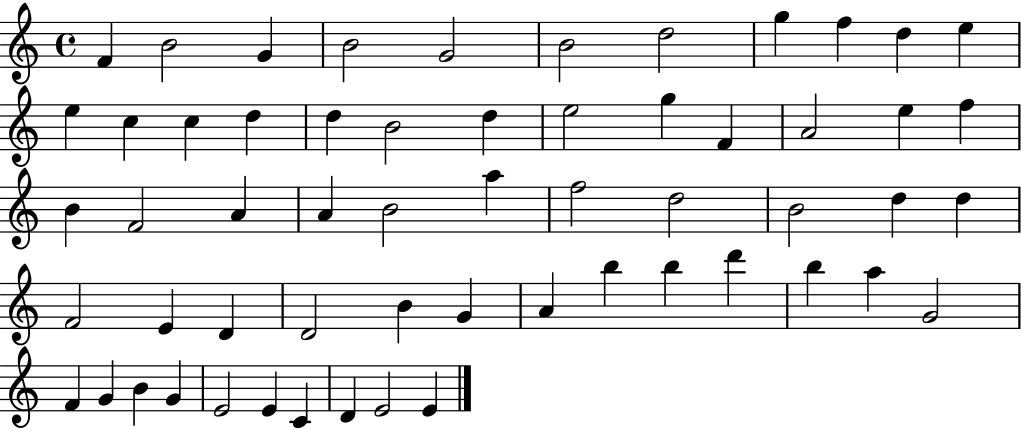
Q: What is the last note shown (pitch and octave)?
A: E4